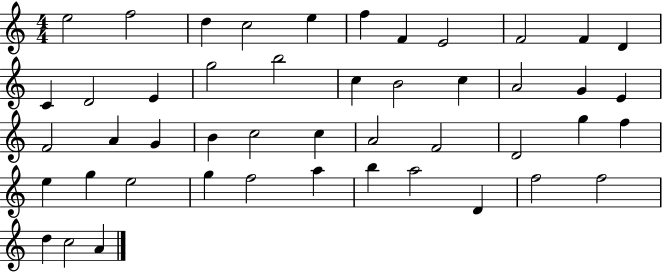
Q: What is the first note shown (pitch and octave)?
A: E5